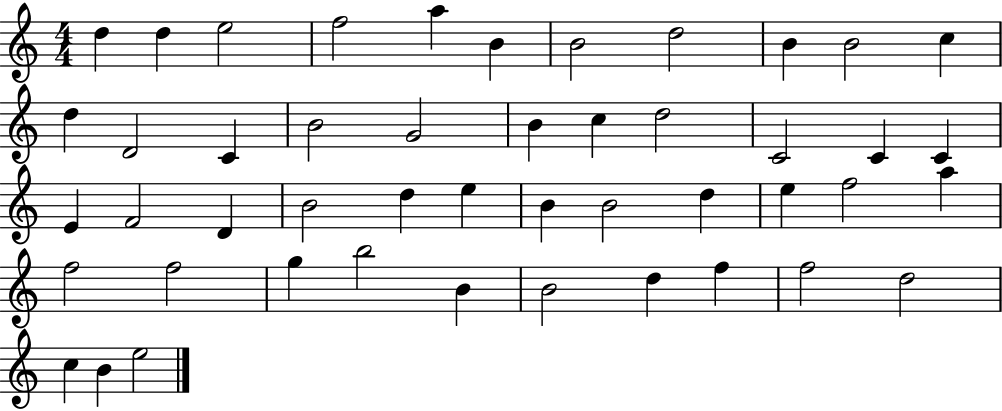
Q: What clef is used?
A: treble